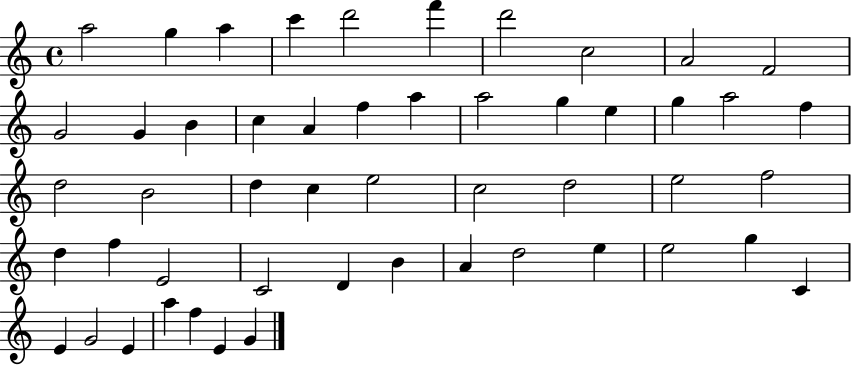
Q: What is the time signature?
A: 4/4